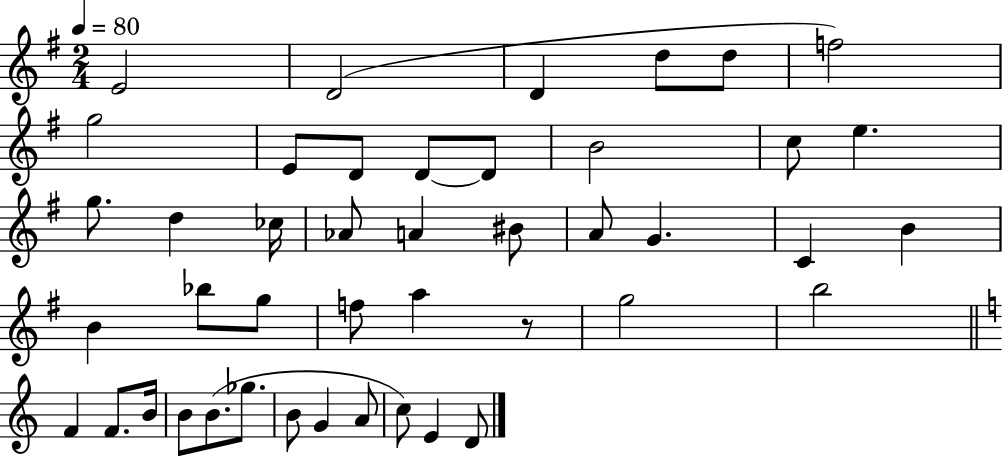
X:1
T:
M:2/4
L:1/8
Q:1/4=80
K:G
E4 | (D4 | D2 d d | =f4) |
g4 | E D D- D | B4 | c e3 |
g3/2 d2 _c/2 | _A =A2 ^B | A G3 | C2 B2 |
B2 _b g | =f a2 z | g4 | b4 ||
K:Am
F2 F3/2 B/2 | B (B3/2 _g3/2 | B G2 A | c) E2 D |]